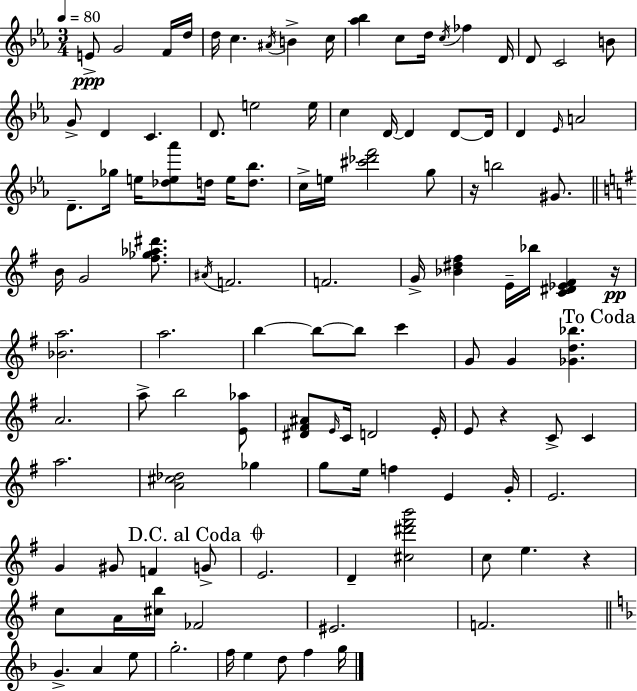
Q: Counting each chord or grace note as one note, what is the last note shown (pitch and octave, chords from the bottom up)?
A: G5